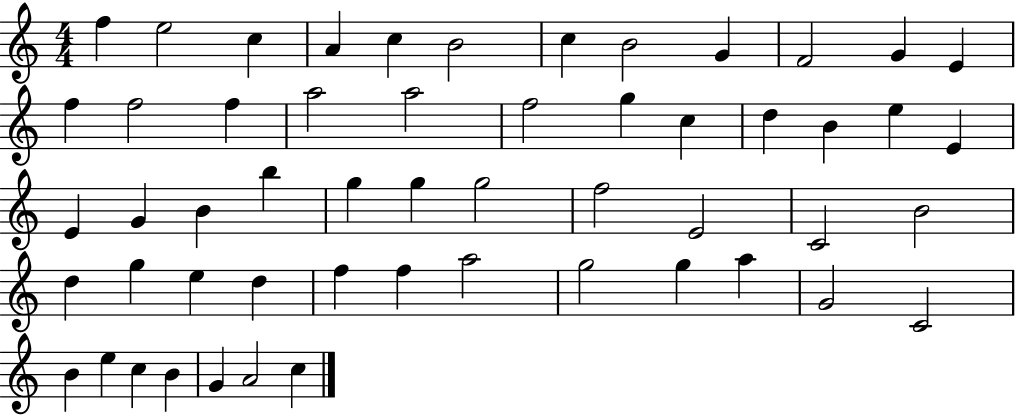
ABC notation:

X:1
T:
M:4/4
L:1/8
K:C
f2 e4 c2 | A2 c2 B4 | c2 B4 G2 | F4 G2 E2 |
f2 f4 f2 | a4 a4 | f4 g2 c2 | d2 B2 e2 E2 |
E2 G2 B2 b2 | g2 g2 g4 | f4 E4 | C4 B4 |
d2 g2 e2 d2 | f2 f2 a4 | g4 g2 a2 | G4 C4 |
B2 e2 c2 B2 | G2 A4 c2 |]